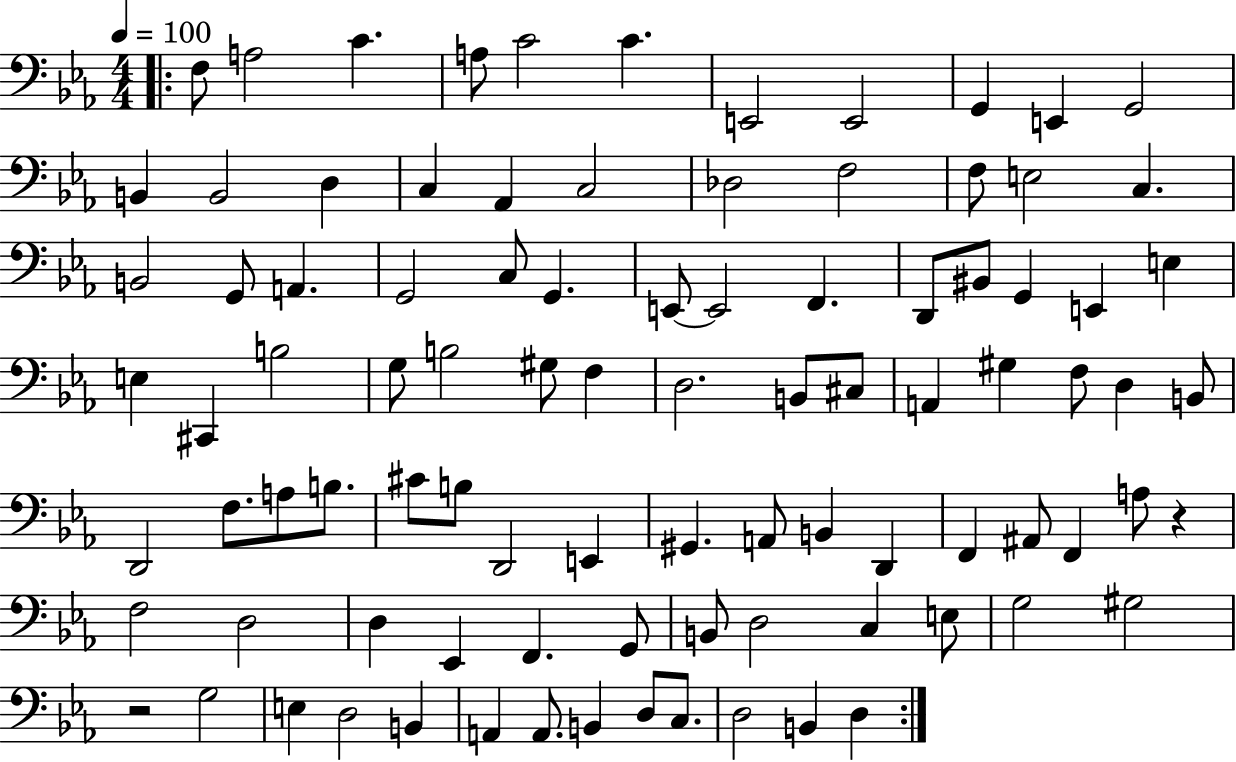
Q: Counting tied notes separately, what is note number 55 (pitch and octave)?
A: B3